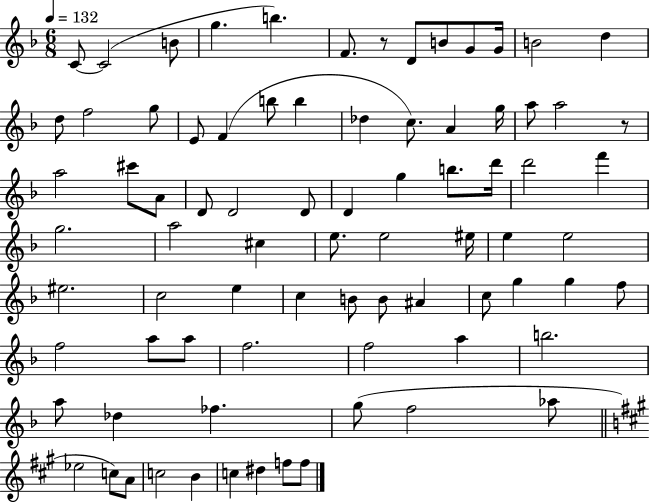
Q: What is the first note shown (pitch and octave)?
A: C4